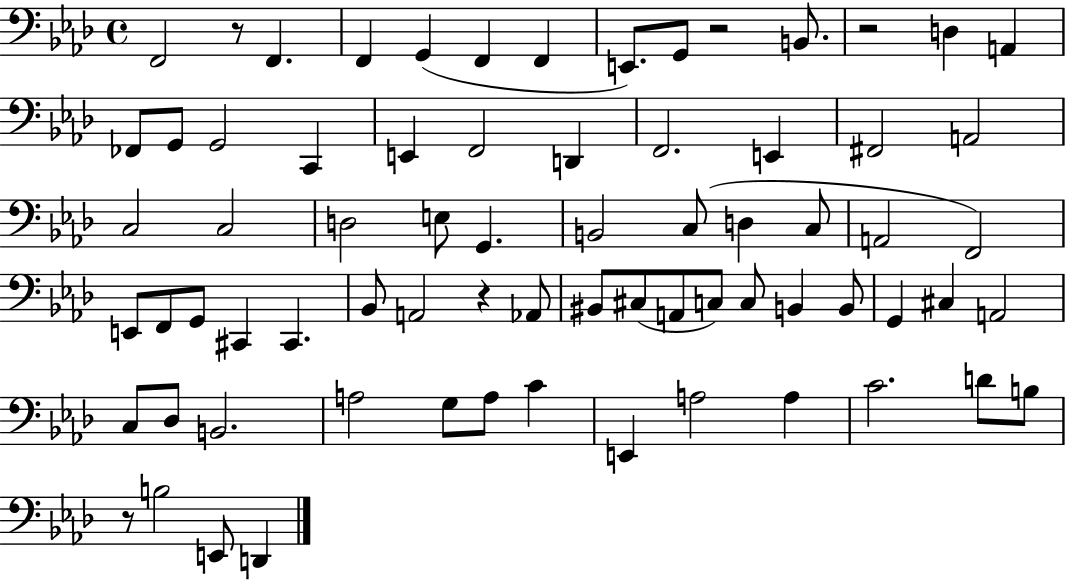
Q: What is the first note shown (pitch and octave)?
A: F2